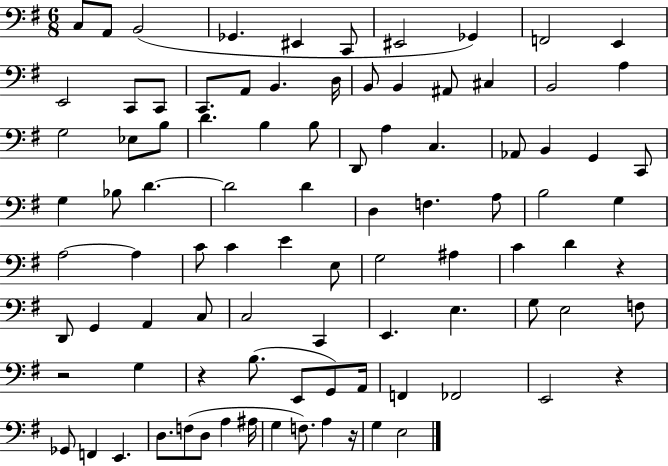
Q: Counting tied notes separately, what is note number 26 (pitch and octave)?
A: B3